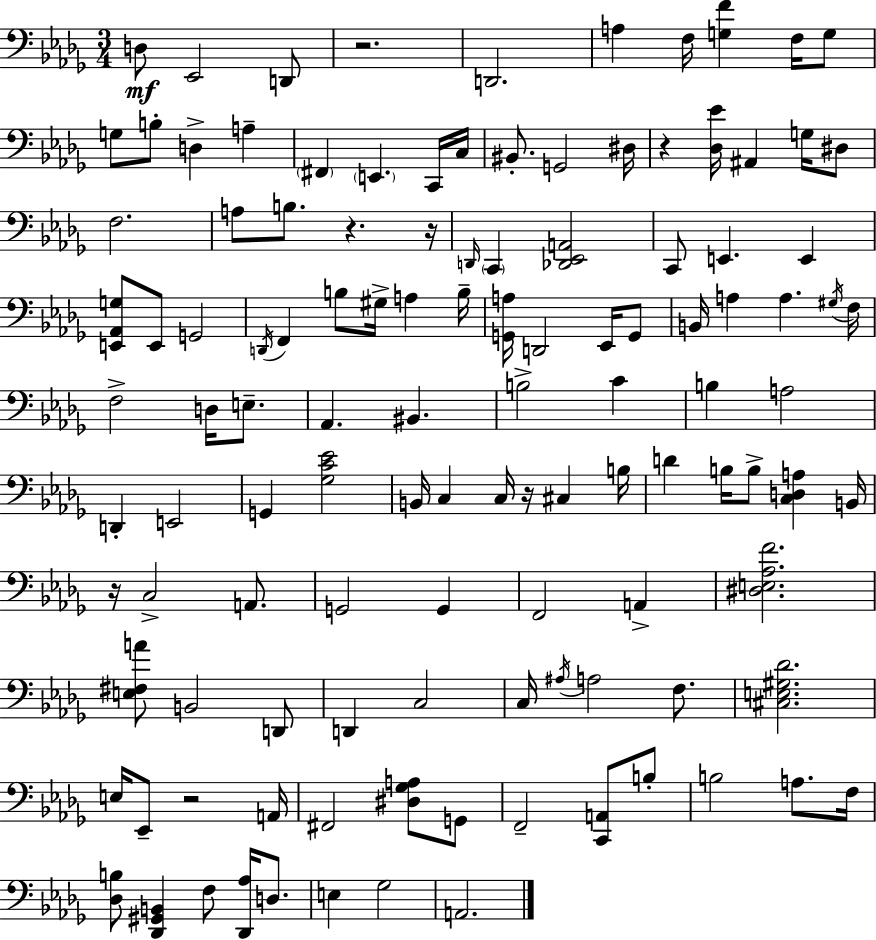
D3/e Eb2/h D2/e R/h. D2/h. A3/q F3/s [G3,F4]/q F3/s G3/e G3/e B3/e D3/q A3/q F#2/q E2/q. C2/s C3/s B#2/e. G2/h D#3/s R/q [Db3,Eb4]/s A#2/q G3/s D#3/e F3/h. A3/e B3/e. R/q. R/s {D2/s} C2/q [Db2,Eb2,A2]/h C2/e E2/q. E2/q [E2,Ab2,G3]/e E2/e G2/h {D2/s} F2/q B3/e G#3/s A3/q B3/s [G2,A3]/s D2/h Eb2/s G2/e B2/s A3/q A3/q. {G#3/s} F3/s F3/h D3/s E3/e. Ab2/q. B#2/q. B3/h C4/q B3/q A3/h D2/q E2/h G2/q [Gb3,C4,Eb4]/h B2/s C3/q C3/s R/s C#3/q B3/s D4/q B3/s B3/e [C3,D3,A3]/q B2/s R/s C3/h A2/e. G2/h G2/q F2/h A2/q [D#3,E3,Ab3,F4]/h. [E3,F#3,A4]/e B2/h D2/e D2/q C3/h C3/s {A#3/s} A3/h F3/e. [C#3,E3,G#3,Db4]/h. E3/s Eb2/e R/h A2/s F#2/h [D#3,Gb3,A3]/e G2/e F2/h [C2,A2]/e B3/e B3/h A3/e. F3/s [Db3,B3]/e [Db2,G#2,B2]/q F3/e [Db2,Ab3]/s D3/e. E3/q Gb3/h A2/h.